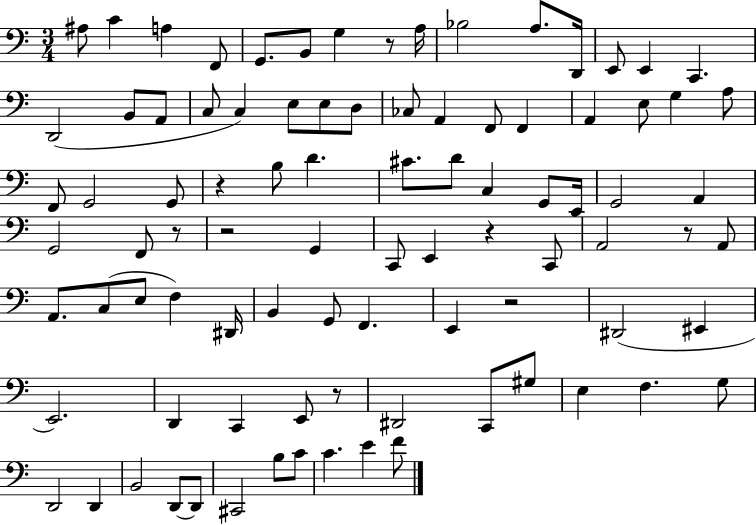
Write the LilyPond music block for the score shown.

{
  \clef bass
  \numericTimeSignature
  \time 3/4
  \key c \major
  ais8 c'4 a4 f,8 | g,8. b,8 g4 r8 a16 | bes2 a8. d,16 | e,8 e,4 c,4. | \break d,2( b,8 a,8 | c8 c4) e8 e8 d8 | ces8 a,4 f,8 f,4 | a,4 e8 g4 a8 | \break f,8 g,2 g,8 | r4 b8 d'4. | cis'8. d'8 c4 g,8 e,16 | g,2 a,4 | \break g,2 f,8 r8 | r2 g,4 | c,8 e,4 r4 c,8 | a,2 r8 a,8 | \break a,8. c8( e8 f4) dis,16 | b,4 g,8 f,4. | e,4 r2 | dis,2( eis,4 | \break e,2.) | d,4 c,4 e,8 r8 | dis,2 c,8 gis8 | e4 f4. g8 | \break d,2 d,4 | b,2 d,8~ d,8 | cis,2 b8 c'8 | c'4. e'4 f'8 | \break \bar "|."
}